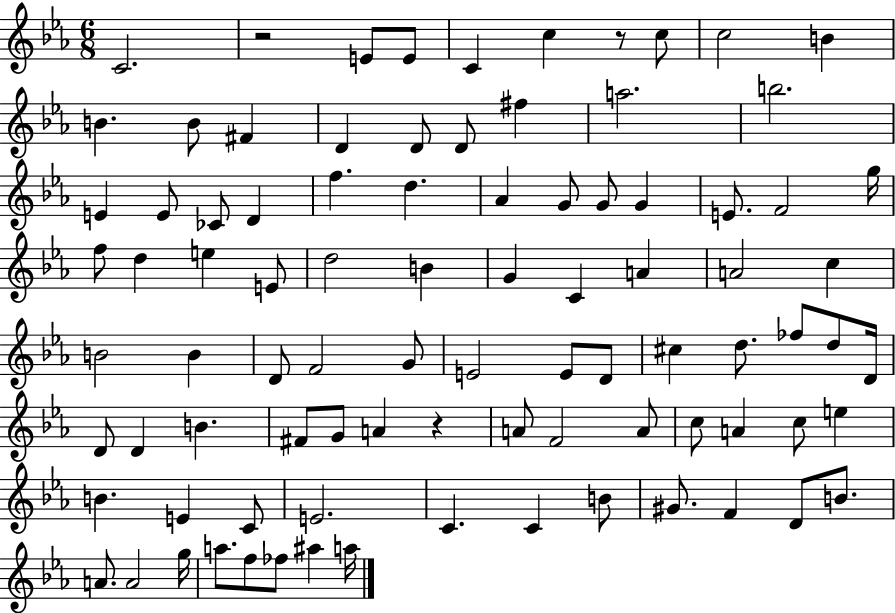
X:1
T:
M:6/8
L:1/8
K:Eb
C6 | z4 =E =E | C2 c2 z c | c4 =B2 |
=B3 =B ^F2 | D2 D D ^f2 | =a6 | =b6 |
=E2 =E _C D2 | f3 d3 | A2 G G G2 | =E3/2 F4 g/2 |
f d2 =e2 =E | d4 =B2 | G2 C2 =A2 | =A4 c2 |
=B4 =B2 | D F4 G | =E4 =E D | ^c2 d3/2 _f d D/2 |
D D2 =B3 | ^F G =A2 z2 | =A F4 =A | c =A2 c =e2 |
=B3 =E2 C | =E6 | C3 C2 =B | ^G3/2 F2 D =B3/2 |
=A3/2 =A4 g/2 | =a3/2 f _f ^a2 =a/2 |]